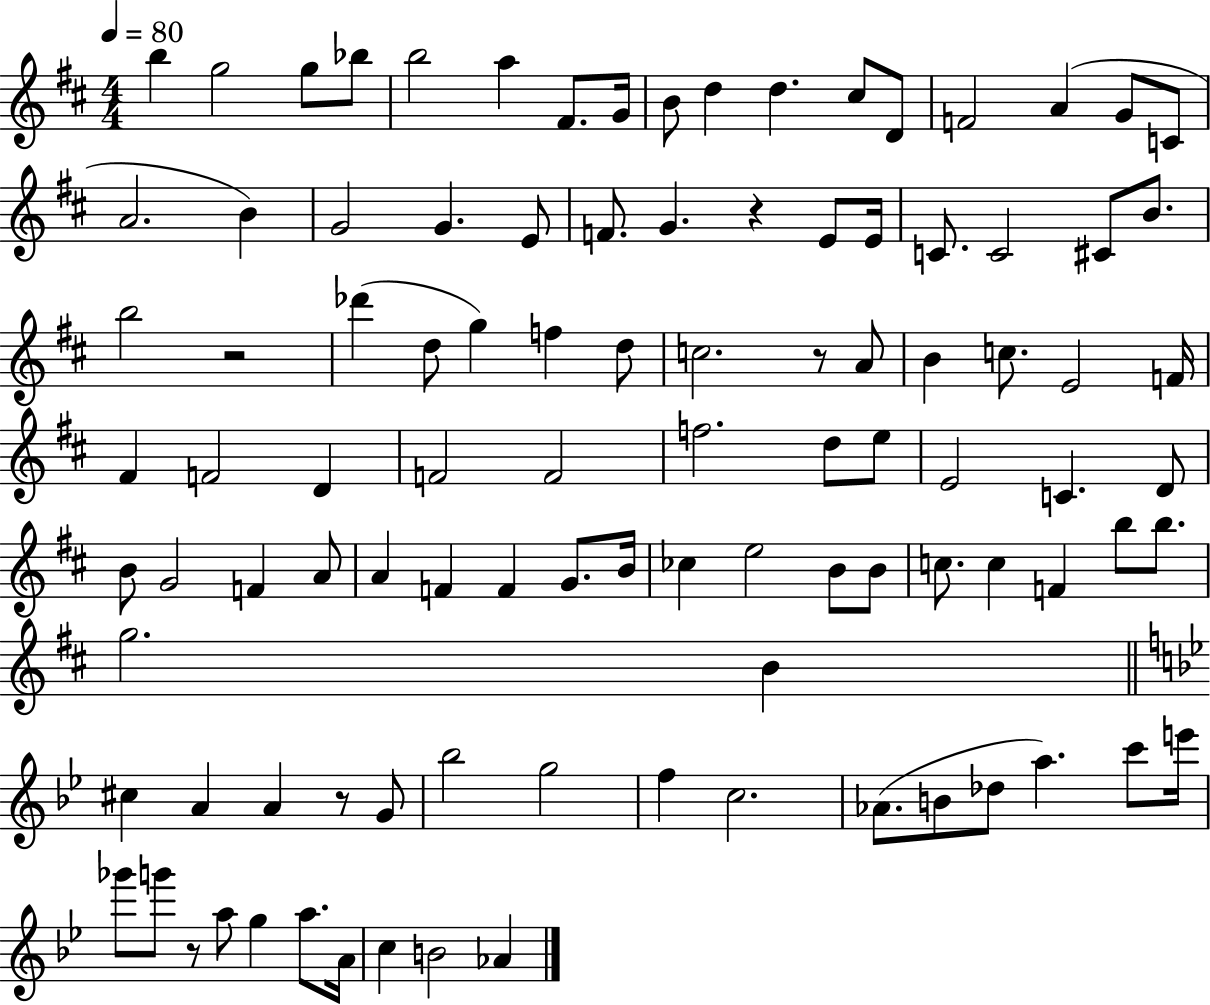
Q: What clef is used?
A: treble